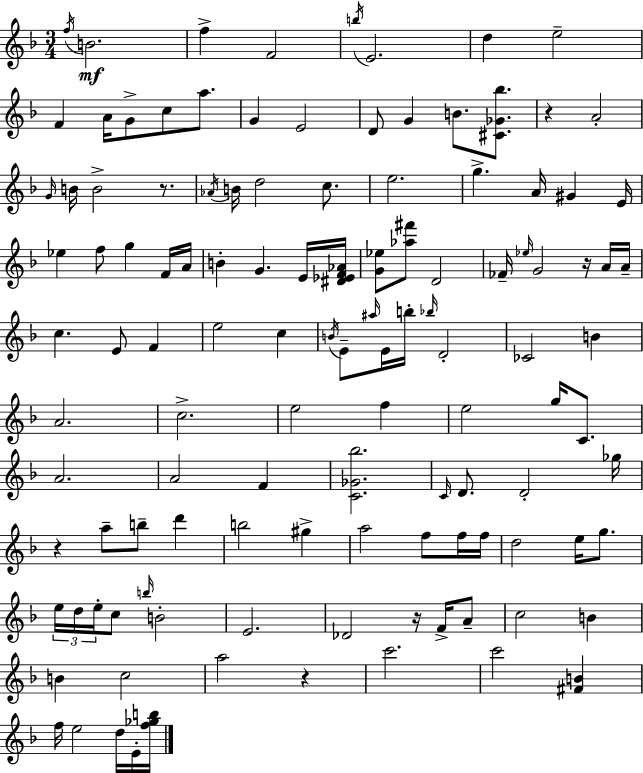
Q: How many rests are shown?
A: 6